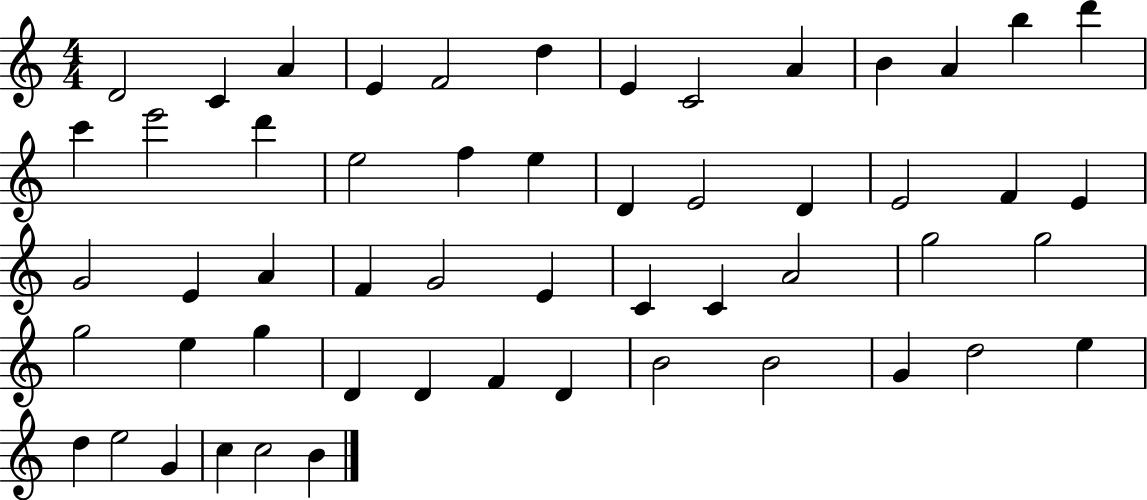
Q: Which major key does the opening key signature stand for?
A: C major